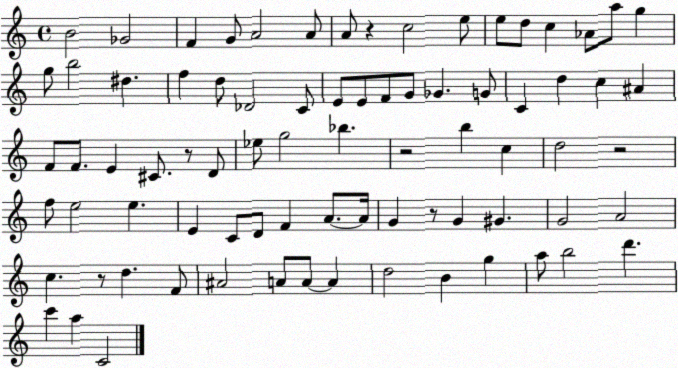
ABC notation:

X:1
T:
M:C
L:1/8
K:C
B4 _G4 | F2 G A4 A | A z2 c4 e | e d c2 _A =a g2 |
g b4 ^d3 | f2 d _D4 C | E E F G _G3 =G | C2 d2 c2 ^A2 |
F F3/2 E2 ^C3/2 z D | _e g4 _b3 | z4 b2 c2 | d4 z4 |
f e4 e3 | E2 C D F2 A3/2- A/2 | G2 z G2 ^G3 | G4 A4 |
c3 z d3 F | ^A4 =A =A- =A2 | d4 B2 g2 | a b4 d'3 |
c'2 a2 C4 |]